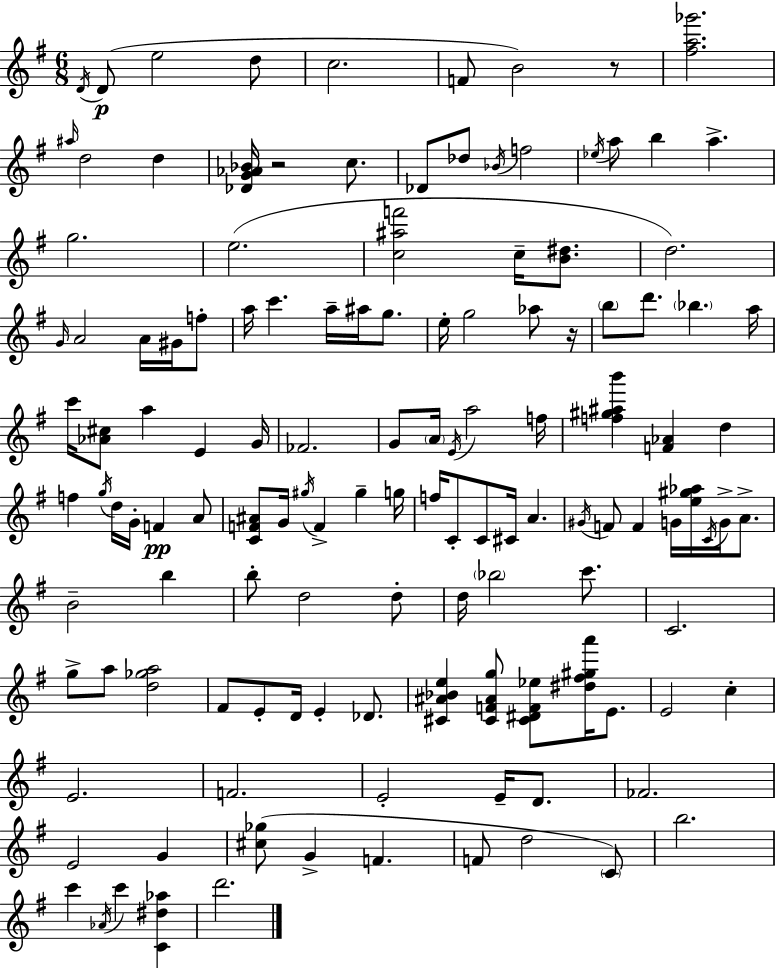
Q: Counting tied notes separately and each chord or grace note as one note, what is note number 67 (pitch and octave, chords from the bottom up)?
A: G#5